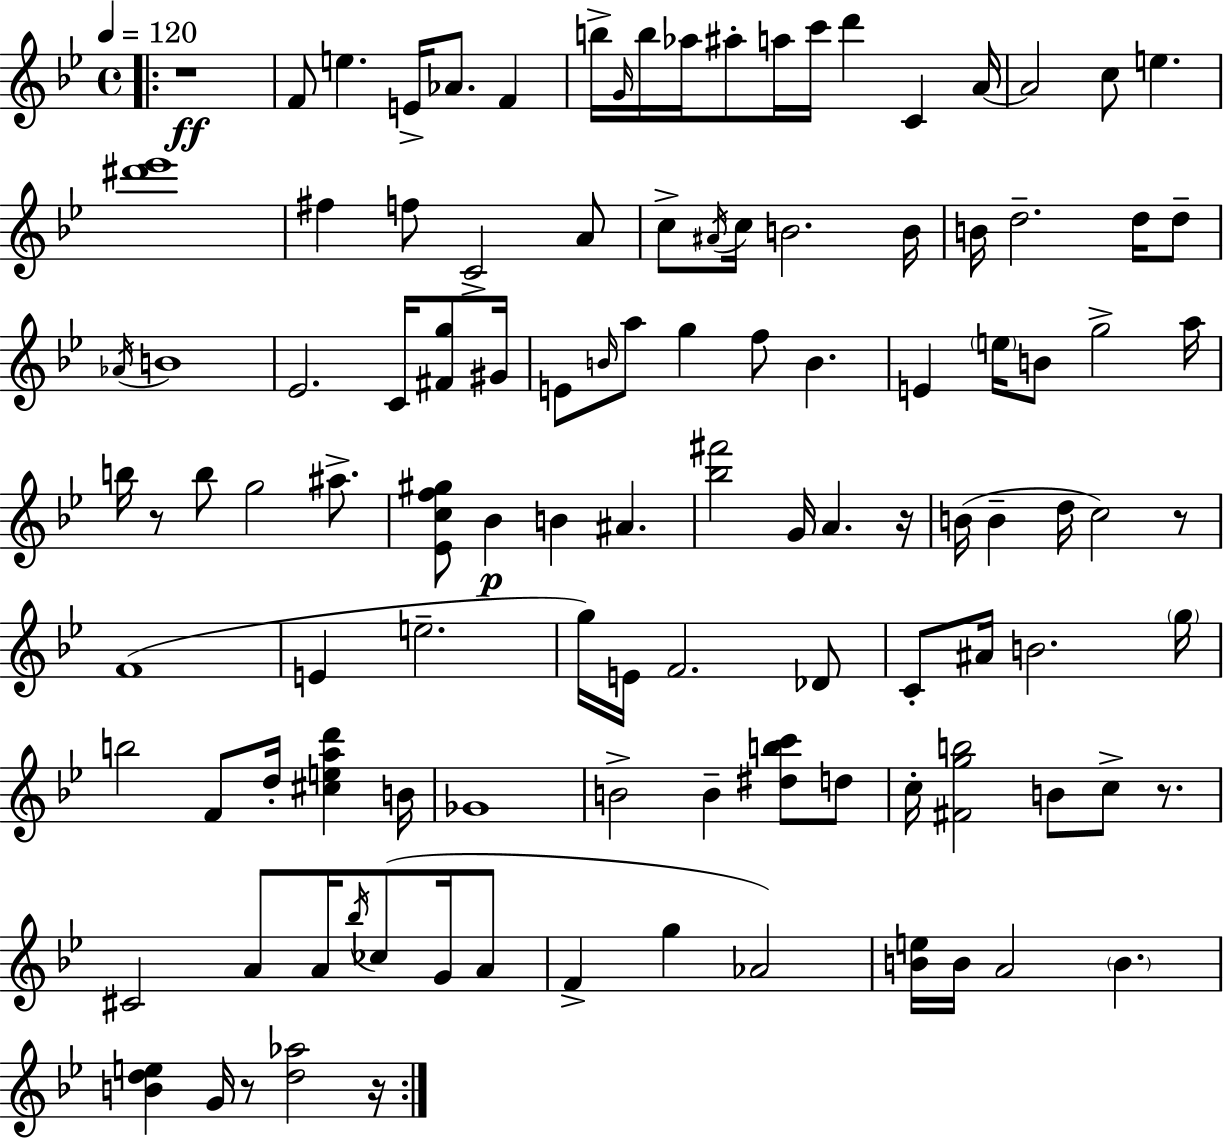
R/w F4/e E5/q. E4/s Ab4/e. F4/q B5/s {G4/s} B5/s Ab5/s A#5/e A5/s C6/s D6/q C4/q A4/s A4/h C5/e E5/q. [D#6,Eb6]/w F#5/q F5/e C4/h A4/e C5/e {A#4/s} C5/s B4/h. B4/s B4/s D5/h. D5/s D5/e {Ab4/s} B4/w Eb4/h. C4/s [F#4,G5]/e G#4/s E4/e {B4/s} A5/e G5/q F5/e B4/q. E4/q E5/s B4/e G5/h A5/s B5/s R/e B5/e G5/h A#5/e. [Eb4,C5,F5,G#5]/e Bb4/q B4/q A#4/q. [Bb5,F#6]/h G4/s A4/q. R/s B4/s B4/q D5/s C5/h R/e F4/w E4/q E5/h. G5/s E4/s F4/h. Db4/e C4/e A#4/s B4/h. G5/s B5/h F4/e D5/s [C#5,E5,A5,D6]/q B4/s Gb4/w B4/h B4/q [D#5,B5,C6]/e D5/e C5/s [F#4,G5,B5]/h B4/e C5/e R/e. C#4/h A4/e A4/s {Bb5/s} Cb5/e G4/s A4/e F4/q G5/q Ab4/h [B4,E5]/s B4/s A4/h B4/q. [B4,D5,E5]/q G4/s R/e [D5,Ab5]/h R/s